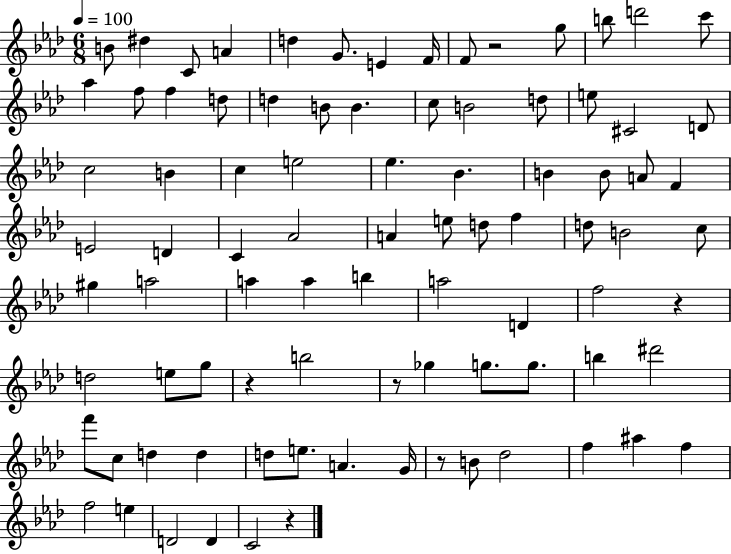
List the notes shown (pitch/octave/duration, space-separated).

B4/e D#5/q C4/e A4/q D5/q G4/e. E4/q F4/s F4/e R/h G5/e B5/e D6/h C6/e Ab5/q F5/e F5/q D5/e D5/q B4/e B4/q. C5/e B4/h D5/e E5/e C#4/h D4/e C5/h B4/q C5/q E5/h Eb5/q. Bb4/q. B4/q B4/e A4/e F4/q E4/h D4/q C4/q Ab4/h A4/q E5/e D5/e F5/q D5/e B4/h C5/e G#5/q A5/h A5/q A5/q B5/q A5/h D4/q F5/h R/q D5/h E5/e G5/e R/q B5/h R/e Gb5/q G5/e. G5/e. B5/q D#6/h F6/e C5/e D5/q D5/q D5/e E5/e. A4/q. G4/s R/e B4/e Db5/h F5/q A#5/q F5/q F5/h E5/q D4/h D4/q C4/h R/q